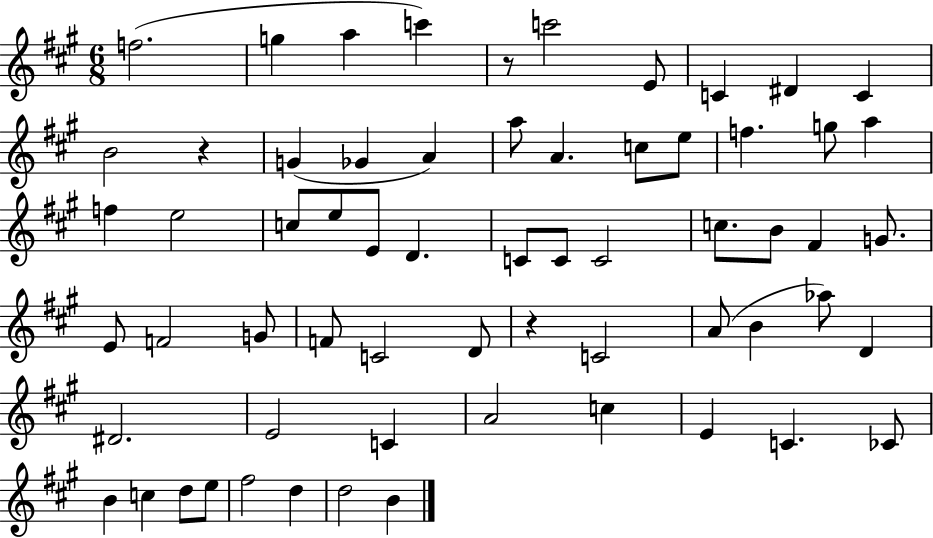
{
  \clef treble
  \numericTimeSignature
  \time 6/8
  \key a \major
  f''2.( | g''4 a''4 c'''4) | r8 c'''2 e'8 | c'4 dis'4 c'4 | \break b'2 r4 | g'4( ges'4 a'4) | a''8 a'4. c''8 e''8 | f''4. g''8 a''4 | \break f''4 e''2 | c''8 e''8 e'8 d'4. | c'8 c'8 c'2 | c''8. b'8 fis'4 g'8. | \break e'8 f'2 g'8 | f'8 c'2 d'8 | r4 c'2 | a'8( b'4 aes''8) d'4 | \break dis'2. | e'2 c'4 | a'2 c''4 | e'4 c'4. ces'8 | \break b'4 c''4 d''8 e''8 | fis''2 d''4 | d''2 b'4 | \bar "|."
}